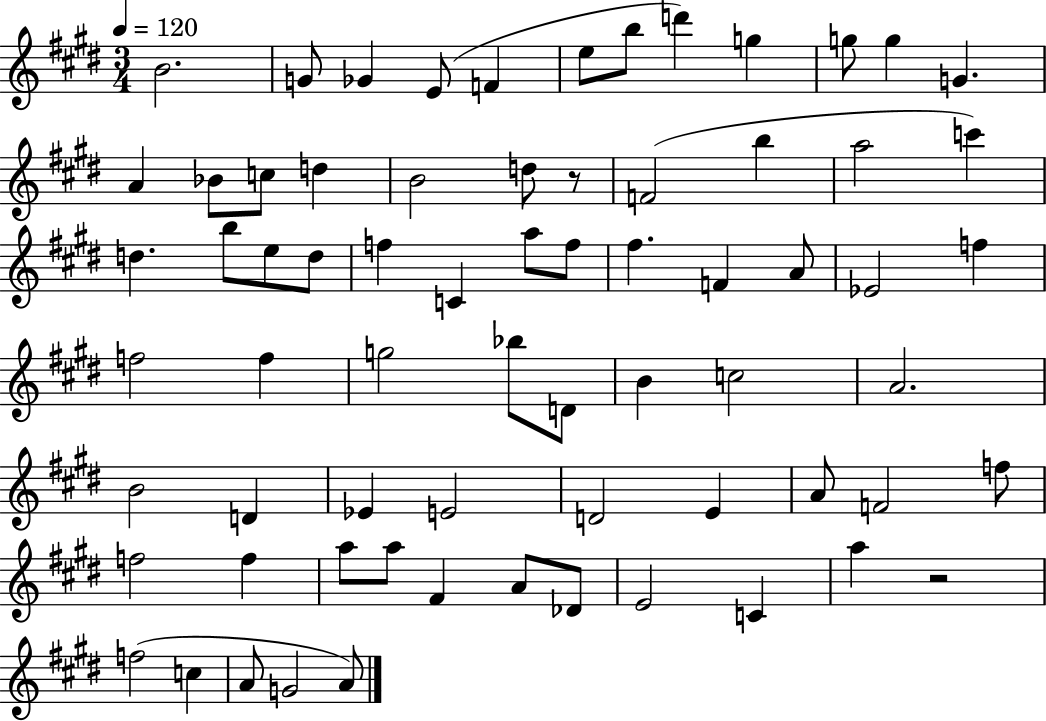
B4/h. G4/e Gb4/q E4/e F4/q E5/e B5/e D6/q G5/q G5/e G5/q G4/q. A4/q Bb4/e C5/e D5/q B4/h D5/e R/e F4/h B5/q A5/h C6/q D5/q. B5/e E5/e D5/e F5/q C4/q A5/e F5/e F#5/q. F4/q A4/e Eb4/h F5/q F5/h F5/q G5/h Bb5/e D4/e B4/q C5/h A4/h. B4/h D4/q Eb4/q E4/h D4/h E4/q A4/e F4/h F5/e F5/h F5/q A5/e A5/e F#4/q A4/e Db4/e E4/h C4/q A5/q R/h F5/h C5/q A4/e G4/h A4/e